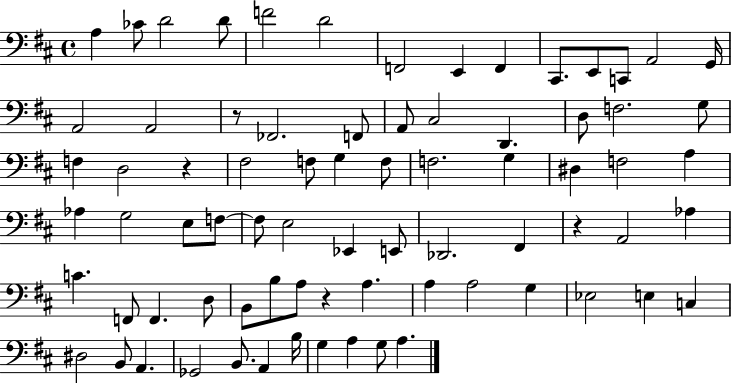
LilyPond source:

{
  \clef bass
  \time 4/4
  \defaultTimeSignature
  \key d \major
  a4 ces'8 d'2 d'8 | f'2 d'2 | f,2 e,4 f,4 | cis,8. e,8 c,8 a,2 g,16 | \break a,2 a,2 | r8 fes,2. f,8 | a,8 cis2 d,4. | d8 f2. g8 | \break f4 d2 r4 | fis2 f8 g4 f8 | f2. g4 | dis4 f2 a4 | \break aes4 g2 e8 f8~ | f8 e2 ees,4 e,8 | des,2. fis,4 | r4 a,2 aes4 | \break c'4. f,8 f,4. d8 | b,8 b8 a8 r4 a4. | a4 a2 g4 | ees2 e4 c4 | \break dis2 b,8 a,4. | ges,2 b,8. a,4 b16 | g4 a4 g8 a4. | \bar "|."
}